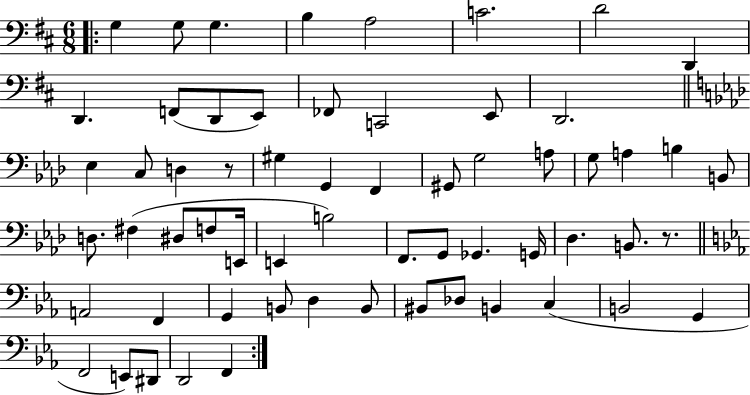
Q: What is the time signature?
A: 6/8